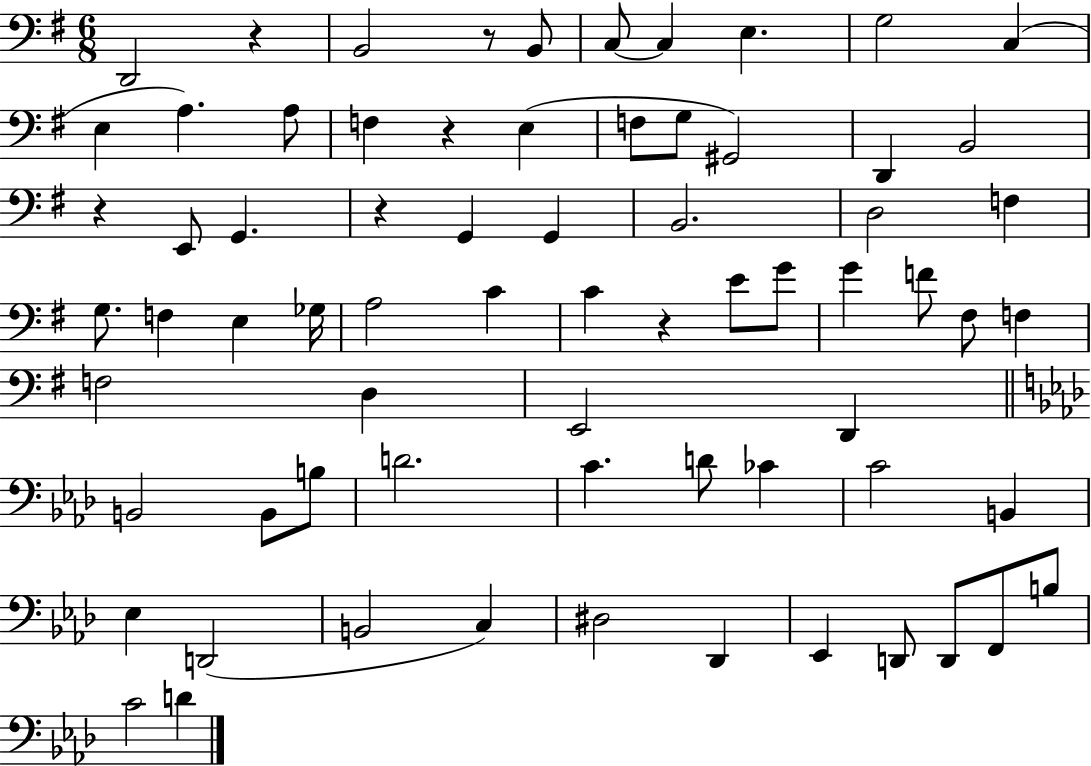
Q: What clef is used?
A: bass